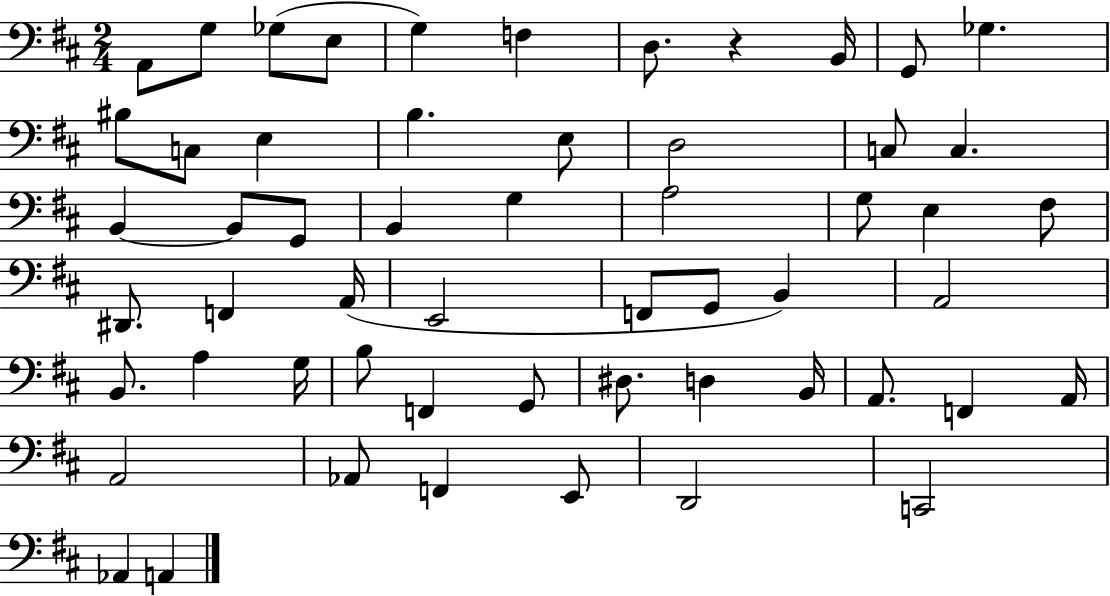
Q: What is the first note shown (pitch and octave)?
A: A2